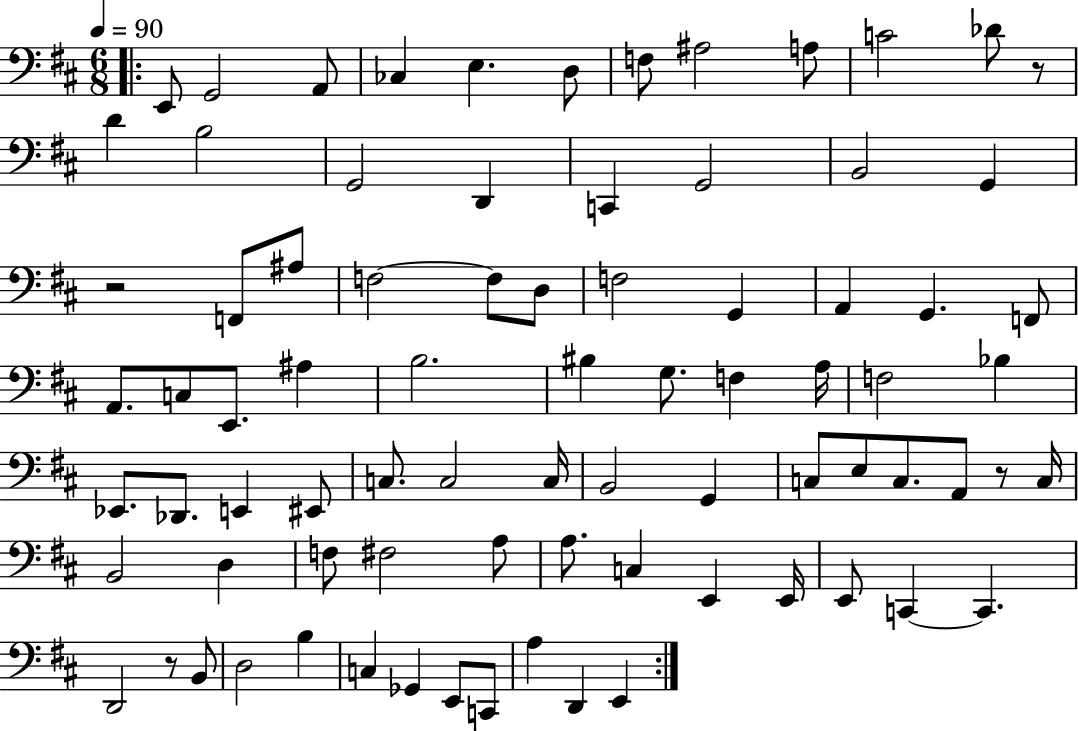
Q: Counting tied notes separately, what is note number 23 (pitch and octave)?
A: F3